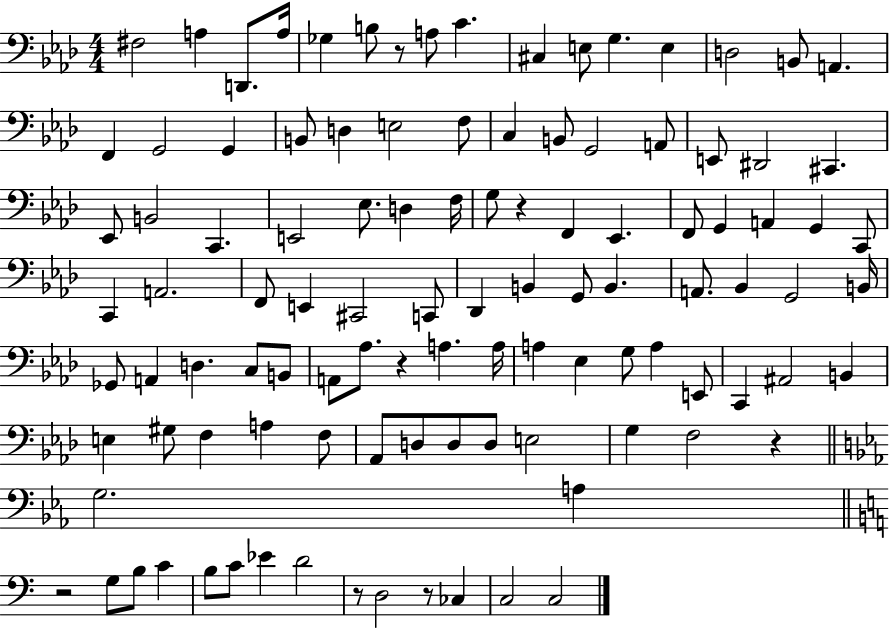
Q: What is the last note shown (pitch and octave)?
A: C3